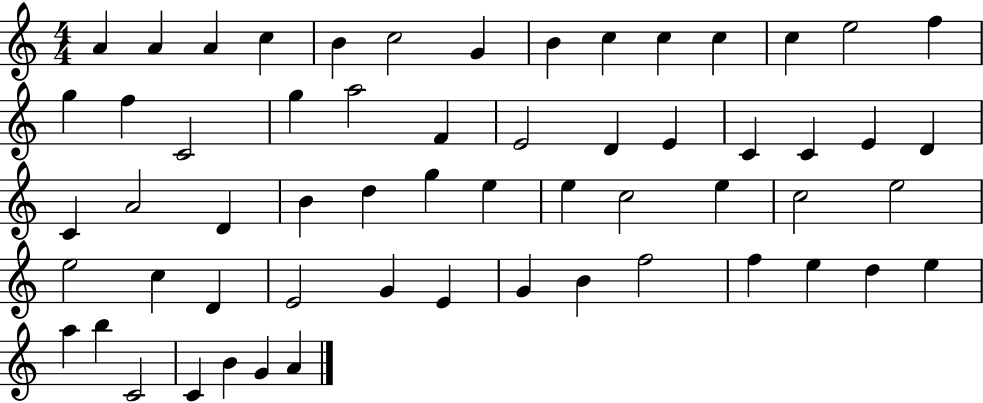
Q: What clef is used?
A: treble